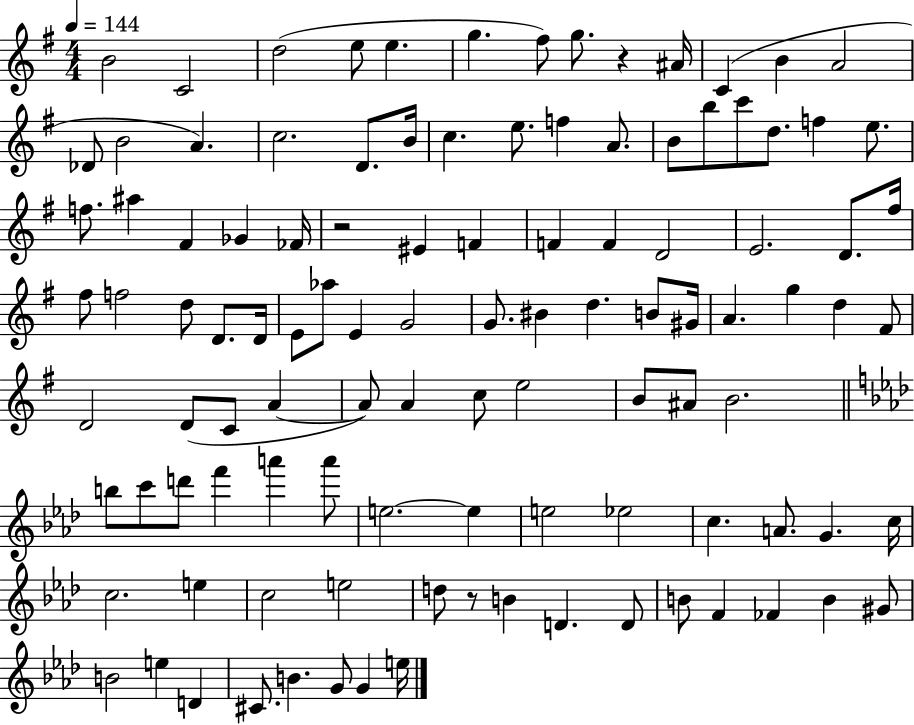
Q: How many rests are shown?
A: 3